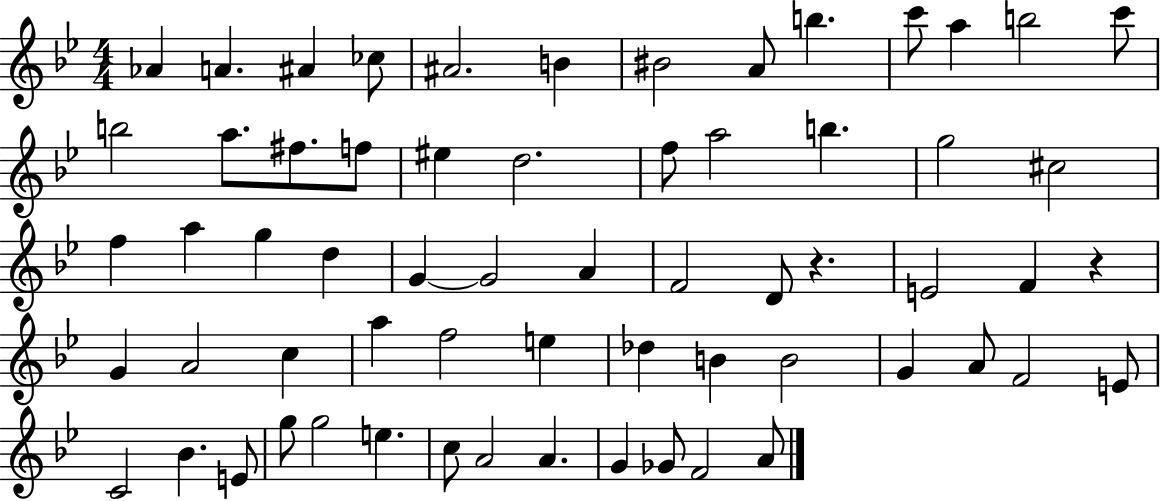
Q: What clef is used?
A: treble